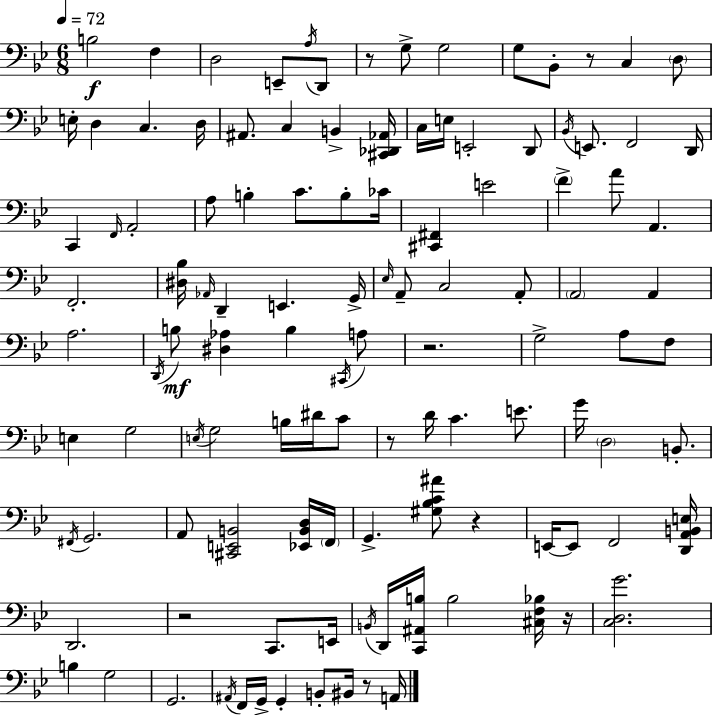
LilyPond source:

{
  \clef bass
  \numericTimeSignature
  \time 6/8
  \key bes \major
  \tempo 4 = 72
  b2\f f4 | d2 e,8-- \acciaccatura { a16 } d,8 | r8 g8-> g2 | g8 bes,8-. r8 c4 \parenthesize d8 | \break e16-. d4 c4. d16 | ais,8. c4 b,4-> <cis, des, aes,>16 | c16 e16 e,2-. d,8 | \acciaccatura { bes,16 } e,8. f,2 d,16 | \break c,4 \grace { f,16 } a,2-. | a8 b4-. c'8. b8-. ces'16 | <cis, fis,>4 e'2 | \parenthesize f'4-> a'8 a,4. | \break f,2.-. | <dis bes>16 \grace { aes,16 } d,4-- e,4. g,16-> | \grace { ees16 } a,8-- c2 a,8-. | \parenthesize a,2 a,4 | \break a2. | \acciaccatura { d,16 } b8\mf <dis aes>4 b4 \acciaccatura { cis,16 } a8 | r2. | g2-> a8 f8 | \break e4 g2 | \acciaccatura { e16 } g2 b16 dis'16 c'8 | r8 d'16 c'4. e'8. | g'16 \parenthesize d2 b,8.-. | \break \acciaccatura { fis,16 } g,2. | a,8 <cis, e, b,>2 <ees, b, d>16 \parenthesize f,16 | g,4.-> <gis bes c' ais'>8 r4 | e,16~ e,8 f,2 <d, a, b, e>16 | \break d,2. | r2 c,8. e,16 | \acciaccatura { b,16 } d,16 <c, ais, b>16 b2 <cis f bes>16 r16 | <c d g'>2. | \break b4 g2 | g,2. | \acciaccatura { ais,16 } f,16 g,16-> g,4-. b,8-. bis,16 r8 a,16 | \bar "|."
}